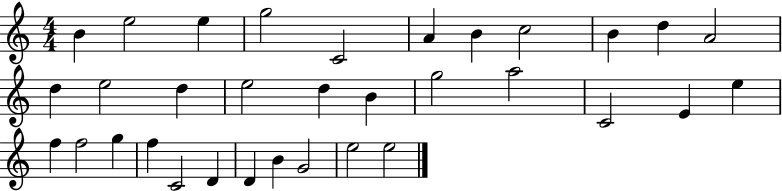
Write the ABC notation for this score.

X:1
T:
M:4/4
L:1/8
K:C
B2 e4 e2 | g4 C4 | A2 B2 c4 | B2 d2 A4 |
d2 e4 d2 | e4 d2 B2 | g4 a4 | C4 E2 e2 |
f2 f4 g2 | f2 C4 D2 | D2 B2 G4 | e4 e4 |]